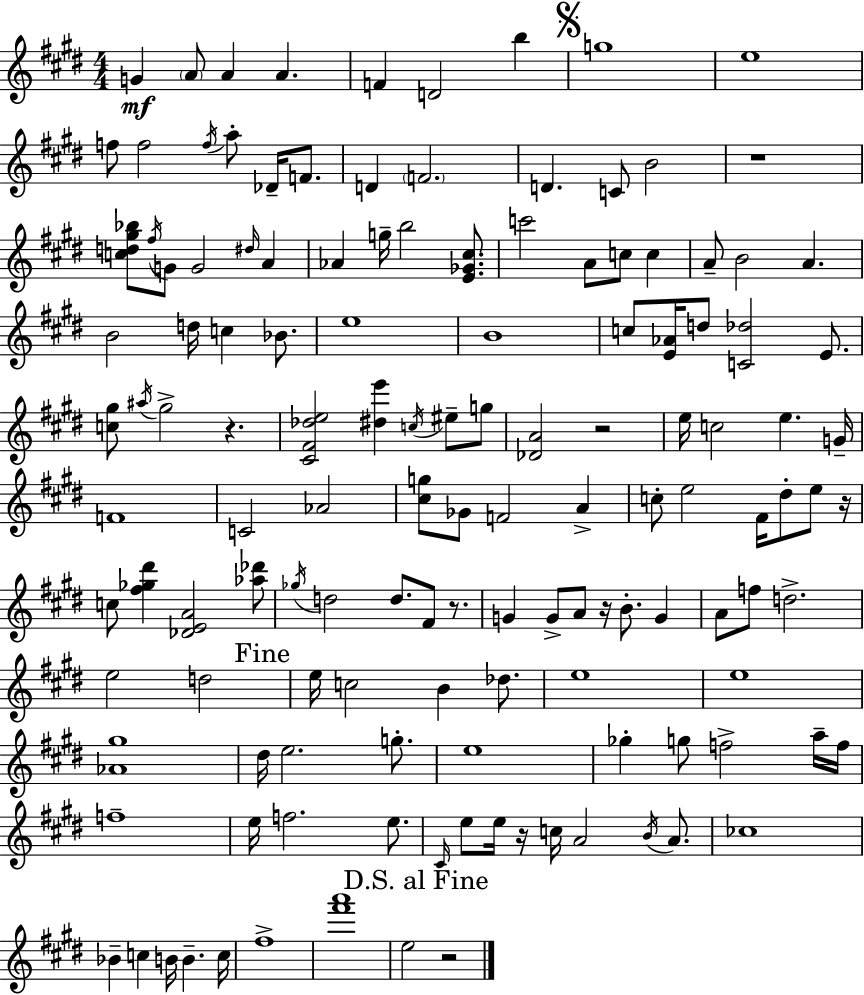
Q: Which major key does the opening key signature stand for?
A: E major